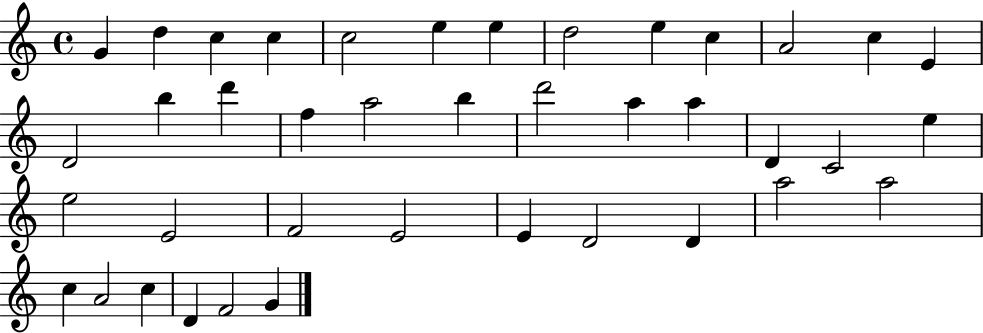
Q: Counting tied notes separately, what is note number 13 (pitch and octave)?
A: E4